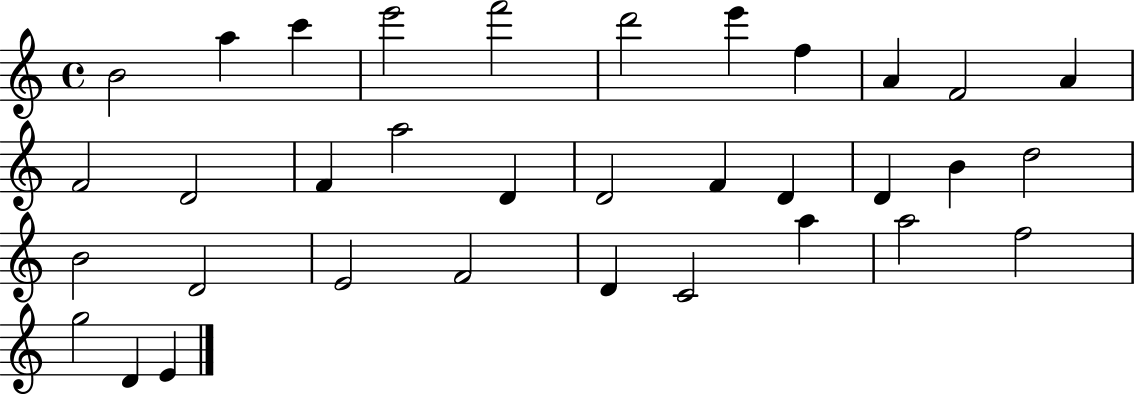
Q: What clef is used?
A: treble